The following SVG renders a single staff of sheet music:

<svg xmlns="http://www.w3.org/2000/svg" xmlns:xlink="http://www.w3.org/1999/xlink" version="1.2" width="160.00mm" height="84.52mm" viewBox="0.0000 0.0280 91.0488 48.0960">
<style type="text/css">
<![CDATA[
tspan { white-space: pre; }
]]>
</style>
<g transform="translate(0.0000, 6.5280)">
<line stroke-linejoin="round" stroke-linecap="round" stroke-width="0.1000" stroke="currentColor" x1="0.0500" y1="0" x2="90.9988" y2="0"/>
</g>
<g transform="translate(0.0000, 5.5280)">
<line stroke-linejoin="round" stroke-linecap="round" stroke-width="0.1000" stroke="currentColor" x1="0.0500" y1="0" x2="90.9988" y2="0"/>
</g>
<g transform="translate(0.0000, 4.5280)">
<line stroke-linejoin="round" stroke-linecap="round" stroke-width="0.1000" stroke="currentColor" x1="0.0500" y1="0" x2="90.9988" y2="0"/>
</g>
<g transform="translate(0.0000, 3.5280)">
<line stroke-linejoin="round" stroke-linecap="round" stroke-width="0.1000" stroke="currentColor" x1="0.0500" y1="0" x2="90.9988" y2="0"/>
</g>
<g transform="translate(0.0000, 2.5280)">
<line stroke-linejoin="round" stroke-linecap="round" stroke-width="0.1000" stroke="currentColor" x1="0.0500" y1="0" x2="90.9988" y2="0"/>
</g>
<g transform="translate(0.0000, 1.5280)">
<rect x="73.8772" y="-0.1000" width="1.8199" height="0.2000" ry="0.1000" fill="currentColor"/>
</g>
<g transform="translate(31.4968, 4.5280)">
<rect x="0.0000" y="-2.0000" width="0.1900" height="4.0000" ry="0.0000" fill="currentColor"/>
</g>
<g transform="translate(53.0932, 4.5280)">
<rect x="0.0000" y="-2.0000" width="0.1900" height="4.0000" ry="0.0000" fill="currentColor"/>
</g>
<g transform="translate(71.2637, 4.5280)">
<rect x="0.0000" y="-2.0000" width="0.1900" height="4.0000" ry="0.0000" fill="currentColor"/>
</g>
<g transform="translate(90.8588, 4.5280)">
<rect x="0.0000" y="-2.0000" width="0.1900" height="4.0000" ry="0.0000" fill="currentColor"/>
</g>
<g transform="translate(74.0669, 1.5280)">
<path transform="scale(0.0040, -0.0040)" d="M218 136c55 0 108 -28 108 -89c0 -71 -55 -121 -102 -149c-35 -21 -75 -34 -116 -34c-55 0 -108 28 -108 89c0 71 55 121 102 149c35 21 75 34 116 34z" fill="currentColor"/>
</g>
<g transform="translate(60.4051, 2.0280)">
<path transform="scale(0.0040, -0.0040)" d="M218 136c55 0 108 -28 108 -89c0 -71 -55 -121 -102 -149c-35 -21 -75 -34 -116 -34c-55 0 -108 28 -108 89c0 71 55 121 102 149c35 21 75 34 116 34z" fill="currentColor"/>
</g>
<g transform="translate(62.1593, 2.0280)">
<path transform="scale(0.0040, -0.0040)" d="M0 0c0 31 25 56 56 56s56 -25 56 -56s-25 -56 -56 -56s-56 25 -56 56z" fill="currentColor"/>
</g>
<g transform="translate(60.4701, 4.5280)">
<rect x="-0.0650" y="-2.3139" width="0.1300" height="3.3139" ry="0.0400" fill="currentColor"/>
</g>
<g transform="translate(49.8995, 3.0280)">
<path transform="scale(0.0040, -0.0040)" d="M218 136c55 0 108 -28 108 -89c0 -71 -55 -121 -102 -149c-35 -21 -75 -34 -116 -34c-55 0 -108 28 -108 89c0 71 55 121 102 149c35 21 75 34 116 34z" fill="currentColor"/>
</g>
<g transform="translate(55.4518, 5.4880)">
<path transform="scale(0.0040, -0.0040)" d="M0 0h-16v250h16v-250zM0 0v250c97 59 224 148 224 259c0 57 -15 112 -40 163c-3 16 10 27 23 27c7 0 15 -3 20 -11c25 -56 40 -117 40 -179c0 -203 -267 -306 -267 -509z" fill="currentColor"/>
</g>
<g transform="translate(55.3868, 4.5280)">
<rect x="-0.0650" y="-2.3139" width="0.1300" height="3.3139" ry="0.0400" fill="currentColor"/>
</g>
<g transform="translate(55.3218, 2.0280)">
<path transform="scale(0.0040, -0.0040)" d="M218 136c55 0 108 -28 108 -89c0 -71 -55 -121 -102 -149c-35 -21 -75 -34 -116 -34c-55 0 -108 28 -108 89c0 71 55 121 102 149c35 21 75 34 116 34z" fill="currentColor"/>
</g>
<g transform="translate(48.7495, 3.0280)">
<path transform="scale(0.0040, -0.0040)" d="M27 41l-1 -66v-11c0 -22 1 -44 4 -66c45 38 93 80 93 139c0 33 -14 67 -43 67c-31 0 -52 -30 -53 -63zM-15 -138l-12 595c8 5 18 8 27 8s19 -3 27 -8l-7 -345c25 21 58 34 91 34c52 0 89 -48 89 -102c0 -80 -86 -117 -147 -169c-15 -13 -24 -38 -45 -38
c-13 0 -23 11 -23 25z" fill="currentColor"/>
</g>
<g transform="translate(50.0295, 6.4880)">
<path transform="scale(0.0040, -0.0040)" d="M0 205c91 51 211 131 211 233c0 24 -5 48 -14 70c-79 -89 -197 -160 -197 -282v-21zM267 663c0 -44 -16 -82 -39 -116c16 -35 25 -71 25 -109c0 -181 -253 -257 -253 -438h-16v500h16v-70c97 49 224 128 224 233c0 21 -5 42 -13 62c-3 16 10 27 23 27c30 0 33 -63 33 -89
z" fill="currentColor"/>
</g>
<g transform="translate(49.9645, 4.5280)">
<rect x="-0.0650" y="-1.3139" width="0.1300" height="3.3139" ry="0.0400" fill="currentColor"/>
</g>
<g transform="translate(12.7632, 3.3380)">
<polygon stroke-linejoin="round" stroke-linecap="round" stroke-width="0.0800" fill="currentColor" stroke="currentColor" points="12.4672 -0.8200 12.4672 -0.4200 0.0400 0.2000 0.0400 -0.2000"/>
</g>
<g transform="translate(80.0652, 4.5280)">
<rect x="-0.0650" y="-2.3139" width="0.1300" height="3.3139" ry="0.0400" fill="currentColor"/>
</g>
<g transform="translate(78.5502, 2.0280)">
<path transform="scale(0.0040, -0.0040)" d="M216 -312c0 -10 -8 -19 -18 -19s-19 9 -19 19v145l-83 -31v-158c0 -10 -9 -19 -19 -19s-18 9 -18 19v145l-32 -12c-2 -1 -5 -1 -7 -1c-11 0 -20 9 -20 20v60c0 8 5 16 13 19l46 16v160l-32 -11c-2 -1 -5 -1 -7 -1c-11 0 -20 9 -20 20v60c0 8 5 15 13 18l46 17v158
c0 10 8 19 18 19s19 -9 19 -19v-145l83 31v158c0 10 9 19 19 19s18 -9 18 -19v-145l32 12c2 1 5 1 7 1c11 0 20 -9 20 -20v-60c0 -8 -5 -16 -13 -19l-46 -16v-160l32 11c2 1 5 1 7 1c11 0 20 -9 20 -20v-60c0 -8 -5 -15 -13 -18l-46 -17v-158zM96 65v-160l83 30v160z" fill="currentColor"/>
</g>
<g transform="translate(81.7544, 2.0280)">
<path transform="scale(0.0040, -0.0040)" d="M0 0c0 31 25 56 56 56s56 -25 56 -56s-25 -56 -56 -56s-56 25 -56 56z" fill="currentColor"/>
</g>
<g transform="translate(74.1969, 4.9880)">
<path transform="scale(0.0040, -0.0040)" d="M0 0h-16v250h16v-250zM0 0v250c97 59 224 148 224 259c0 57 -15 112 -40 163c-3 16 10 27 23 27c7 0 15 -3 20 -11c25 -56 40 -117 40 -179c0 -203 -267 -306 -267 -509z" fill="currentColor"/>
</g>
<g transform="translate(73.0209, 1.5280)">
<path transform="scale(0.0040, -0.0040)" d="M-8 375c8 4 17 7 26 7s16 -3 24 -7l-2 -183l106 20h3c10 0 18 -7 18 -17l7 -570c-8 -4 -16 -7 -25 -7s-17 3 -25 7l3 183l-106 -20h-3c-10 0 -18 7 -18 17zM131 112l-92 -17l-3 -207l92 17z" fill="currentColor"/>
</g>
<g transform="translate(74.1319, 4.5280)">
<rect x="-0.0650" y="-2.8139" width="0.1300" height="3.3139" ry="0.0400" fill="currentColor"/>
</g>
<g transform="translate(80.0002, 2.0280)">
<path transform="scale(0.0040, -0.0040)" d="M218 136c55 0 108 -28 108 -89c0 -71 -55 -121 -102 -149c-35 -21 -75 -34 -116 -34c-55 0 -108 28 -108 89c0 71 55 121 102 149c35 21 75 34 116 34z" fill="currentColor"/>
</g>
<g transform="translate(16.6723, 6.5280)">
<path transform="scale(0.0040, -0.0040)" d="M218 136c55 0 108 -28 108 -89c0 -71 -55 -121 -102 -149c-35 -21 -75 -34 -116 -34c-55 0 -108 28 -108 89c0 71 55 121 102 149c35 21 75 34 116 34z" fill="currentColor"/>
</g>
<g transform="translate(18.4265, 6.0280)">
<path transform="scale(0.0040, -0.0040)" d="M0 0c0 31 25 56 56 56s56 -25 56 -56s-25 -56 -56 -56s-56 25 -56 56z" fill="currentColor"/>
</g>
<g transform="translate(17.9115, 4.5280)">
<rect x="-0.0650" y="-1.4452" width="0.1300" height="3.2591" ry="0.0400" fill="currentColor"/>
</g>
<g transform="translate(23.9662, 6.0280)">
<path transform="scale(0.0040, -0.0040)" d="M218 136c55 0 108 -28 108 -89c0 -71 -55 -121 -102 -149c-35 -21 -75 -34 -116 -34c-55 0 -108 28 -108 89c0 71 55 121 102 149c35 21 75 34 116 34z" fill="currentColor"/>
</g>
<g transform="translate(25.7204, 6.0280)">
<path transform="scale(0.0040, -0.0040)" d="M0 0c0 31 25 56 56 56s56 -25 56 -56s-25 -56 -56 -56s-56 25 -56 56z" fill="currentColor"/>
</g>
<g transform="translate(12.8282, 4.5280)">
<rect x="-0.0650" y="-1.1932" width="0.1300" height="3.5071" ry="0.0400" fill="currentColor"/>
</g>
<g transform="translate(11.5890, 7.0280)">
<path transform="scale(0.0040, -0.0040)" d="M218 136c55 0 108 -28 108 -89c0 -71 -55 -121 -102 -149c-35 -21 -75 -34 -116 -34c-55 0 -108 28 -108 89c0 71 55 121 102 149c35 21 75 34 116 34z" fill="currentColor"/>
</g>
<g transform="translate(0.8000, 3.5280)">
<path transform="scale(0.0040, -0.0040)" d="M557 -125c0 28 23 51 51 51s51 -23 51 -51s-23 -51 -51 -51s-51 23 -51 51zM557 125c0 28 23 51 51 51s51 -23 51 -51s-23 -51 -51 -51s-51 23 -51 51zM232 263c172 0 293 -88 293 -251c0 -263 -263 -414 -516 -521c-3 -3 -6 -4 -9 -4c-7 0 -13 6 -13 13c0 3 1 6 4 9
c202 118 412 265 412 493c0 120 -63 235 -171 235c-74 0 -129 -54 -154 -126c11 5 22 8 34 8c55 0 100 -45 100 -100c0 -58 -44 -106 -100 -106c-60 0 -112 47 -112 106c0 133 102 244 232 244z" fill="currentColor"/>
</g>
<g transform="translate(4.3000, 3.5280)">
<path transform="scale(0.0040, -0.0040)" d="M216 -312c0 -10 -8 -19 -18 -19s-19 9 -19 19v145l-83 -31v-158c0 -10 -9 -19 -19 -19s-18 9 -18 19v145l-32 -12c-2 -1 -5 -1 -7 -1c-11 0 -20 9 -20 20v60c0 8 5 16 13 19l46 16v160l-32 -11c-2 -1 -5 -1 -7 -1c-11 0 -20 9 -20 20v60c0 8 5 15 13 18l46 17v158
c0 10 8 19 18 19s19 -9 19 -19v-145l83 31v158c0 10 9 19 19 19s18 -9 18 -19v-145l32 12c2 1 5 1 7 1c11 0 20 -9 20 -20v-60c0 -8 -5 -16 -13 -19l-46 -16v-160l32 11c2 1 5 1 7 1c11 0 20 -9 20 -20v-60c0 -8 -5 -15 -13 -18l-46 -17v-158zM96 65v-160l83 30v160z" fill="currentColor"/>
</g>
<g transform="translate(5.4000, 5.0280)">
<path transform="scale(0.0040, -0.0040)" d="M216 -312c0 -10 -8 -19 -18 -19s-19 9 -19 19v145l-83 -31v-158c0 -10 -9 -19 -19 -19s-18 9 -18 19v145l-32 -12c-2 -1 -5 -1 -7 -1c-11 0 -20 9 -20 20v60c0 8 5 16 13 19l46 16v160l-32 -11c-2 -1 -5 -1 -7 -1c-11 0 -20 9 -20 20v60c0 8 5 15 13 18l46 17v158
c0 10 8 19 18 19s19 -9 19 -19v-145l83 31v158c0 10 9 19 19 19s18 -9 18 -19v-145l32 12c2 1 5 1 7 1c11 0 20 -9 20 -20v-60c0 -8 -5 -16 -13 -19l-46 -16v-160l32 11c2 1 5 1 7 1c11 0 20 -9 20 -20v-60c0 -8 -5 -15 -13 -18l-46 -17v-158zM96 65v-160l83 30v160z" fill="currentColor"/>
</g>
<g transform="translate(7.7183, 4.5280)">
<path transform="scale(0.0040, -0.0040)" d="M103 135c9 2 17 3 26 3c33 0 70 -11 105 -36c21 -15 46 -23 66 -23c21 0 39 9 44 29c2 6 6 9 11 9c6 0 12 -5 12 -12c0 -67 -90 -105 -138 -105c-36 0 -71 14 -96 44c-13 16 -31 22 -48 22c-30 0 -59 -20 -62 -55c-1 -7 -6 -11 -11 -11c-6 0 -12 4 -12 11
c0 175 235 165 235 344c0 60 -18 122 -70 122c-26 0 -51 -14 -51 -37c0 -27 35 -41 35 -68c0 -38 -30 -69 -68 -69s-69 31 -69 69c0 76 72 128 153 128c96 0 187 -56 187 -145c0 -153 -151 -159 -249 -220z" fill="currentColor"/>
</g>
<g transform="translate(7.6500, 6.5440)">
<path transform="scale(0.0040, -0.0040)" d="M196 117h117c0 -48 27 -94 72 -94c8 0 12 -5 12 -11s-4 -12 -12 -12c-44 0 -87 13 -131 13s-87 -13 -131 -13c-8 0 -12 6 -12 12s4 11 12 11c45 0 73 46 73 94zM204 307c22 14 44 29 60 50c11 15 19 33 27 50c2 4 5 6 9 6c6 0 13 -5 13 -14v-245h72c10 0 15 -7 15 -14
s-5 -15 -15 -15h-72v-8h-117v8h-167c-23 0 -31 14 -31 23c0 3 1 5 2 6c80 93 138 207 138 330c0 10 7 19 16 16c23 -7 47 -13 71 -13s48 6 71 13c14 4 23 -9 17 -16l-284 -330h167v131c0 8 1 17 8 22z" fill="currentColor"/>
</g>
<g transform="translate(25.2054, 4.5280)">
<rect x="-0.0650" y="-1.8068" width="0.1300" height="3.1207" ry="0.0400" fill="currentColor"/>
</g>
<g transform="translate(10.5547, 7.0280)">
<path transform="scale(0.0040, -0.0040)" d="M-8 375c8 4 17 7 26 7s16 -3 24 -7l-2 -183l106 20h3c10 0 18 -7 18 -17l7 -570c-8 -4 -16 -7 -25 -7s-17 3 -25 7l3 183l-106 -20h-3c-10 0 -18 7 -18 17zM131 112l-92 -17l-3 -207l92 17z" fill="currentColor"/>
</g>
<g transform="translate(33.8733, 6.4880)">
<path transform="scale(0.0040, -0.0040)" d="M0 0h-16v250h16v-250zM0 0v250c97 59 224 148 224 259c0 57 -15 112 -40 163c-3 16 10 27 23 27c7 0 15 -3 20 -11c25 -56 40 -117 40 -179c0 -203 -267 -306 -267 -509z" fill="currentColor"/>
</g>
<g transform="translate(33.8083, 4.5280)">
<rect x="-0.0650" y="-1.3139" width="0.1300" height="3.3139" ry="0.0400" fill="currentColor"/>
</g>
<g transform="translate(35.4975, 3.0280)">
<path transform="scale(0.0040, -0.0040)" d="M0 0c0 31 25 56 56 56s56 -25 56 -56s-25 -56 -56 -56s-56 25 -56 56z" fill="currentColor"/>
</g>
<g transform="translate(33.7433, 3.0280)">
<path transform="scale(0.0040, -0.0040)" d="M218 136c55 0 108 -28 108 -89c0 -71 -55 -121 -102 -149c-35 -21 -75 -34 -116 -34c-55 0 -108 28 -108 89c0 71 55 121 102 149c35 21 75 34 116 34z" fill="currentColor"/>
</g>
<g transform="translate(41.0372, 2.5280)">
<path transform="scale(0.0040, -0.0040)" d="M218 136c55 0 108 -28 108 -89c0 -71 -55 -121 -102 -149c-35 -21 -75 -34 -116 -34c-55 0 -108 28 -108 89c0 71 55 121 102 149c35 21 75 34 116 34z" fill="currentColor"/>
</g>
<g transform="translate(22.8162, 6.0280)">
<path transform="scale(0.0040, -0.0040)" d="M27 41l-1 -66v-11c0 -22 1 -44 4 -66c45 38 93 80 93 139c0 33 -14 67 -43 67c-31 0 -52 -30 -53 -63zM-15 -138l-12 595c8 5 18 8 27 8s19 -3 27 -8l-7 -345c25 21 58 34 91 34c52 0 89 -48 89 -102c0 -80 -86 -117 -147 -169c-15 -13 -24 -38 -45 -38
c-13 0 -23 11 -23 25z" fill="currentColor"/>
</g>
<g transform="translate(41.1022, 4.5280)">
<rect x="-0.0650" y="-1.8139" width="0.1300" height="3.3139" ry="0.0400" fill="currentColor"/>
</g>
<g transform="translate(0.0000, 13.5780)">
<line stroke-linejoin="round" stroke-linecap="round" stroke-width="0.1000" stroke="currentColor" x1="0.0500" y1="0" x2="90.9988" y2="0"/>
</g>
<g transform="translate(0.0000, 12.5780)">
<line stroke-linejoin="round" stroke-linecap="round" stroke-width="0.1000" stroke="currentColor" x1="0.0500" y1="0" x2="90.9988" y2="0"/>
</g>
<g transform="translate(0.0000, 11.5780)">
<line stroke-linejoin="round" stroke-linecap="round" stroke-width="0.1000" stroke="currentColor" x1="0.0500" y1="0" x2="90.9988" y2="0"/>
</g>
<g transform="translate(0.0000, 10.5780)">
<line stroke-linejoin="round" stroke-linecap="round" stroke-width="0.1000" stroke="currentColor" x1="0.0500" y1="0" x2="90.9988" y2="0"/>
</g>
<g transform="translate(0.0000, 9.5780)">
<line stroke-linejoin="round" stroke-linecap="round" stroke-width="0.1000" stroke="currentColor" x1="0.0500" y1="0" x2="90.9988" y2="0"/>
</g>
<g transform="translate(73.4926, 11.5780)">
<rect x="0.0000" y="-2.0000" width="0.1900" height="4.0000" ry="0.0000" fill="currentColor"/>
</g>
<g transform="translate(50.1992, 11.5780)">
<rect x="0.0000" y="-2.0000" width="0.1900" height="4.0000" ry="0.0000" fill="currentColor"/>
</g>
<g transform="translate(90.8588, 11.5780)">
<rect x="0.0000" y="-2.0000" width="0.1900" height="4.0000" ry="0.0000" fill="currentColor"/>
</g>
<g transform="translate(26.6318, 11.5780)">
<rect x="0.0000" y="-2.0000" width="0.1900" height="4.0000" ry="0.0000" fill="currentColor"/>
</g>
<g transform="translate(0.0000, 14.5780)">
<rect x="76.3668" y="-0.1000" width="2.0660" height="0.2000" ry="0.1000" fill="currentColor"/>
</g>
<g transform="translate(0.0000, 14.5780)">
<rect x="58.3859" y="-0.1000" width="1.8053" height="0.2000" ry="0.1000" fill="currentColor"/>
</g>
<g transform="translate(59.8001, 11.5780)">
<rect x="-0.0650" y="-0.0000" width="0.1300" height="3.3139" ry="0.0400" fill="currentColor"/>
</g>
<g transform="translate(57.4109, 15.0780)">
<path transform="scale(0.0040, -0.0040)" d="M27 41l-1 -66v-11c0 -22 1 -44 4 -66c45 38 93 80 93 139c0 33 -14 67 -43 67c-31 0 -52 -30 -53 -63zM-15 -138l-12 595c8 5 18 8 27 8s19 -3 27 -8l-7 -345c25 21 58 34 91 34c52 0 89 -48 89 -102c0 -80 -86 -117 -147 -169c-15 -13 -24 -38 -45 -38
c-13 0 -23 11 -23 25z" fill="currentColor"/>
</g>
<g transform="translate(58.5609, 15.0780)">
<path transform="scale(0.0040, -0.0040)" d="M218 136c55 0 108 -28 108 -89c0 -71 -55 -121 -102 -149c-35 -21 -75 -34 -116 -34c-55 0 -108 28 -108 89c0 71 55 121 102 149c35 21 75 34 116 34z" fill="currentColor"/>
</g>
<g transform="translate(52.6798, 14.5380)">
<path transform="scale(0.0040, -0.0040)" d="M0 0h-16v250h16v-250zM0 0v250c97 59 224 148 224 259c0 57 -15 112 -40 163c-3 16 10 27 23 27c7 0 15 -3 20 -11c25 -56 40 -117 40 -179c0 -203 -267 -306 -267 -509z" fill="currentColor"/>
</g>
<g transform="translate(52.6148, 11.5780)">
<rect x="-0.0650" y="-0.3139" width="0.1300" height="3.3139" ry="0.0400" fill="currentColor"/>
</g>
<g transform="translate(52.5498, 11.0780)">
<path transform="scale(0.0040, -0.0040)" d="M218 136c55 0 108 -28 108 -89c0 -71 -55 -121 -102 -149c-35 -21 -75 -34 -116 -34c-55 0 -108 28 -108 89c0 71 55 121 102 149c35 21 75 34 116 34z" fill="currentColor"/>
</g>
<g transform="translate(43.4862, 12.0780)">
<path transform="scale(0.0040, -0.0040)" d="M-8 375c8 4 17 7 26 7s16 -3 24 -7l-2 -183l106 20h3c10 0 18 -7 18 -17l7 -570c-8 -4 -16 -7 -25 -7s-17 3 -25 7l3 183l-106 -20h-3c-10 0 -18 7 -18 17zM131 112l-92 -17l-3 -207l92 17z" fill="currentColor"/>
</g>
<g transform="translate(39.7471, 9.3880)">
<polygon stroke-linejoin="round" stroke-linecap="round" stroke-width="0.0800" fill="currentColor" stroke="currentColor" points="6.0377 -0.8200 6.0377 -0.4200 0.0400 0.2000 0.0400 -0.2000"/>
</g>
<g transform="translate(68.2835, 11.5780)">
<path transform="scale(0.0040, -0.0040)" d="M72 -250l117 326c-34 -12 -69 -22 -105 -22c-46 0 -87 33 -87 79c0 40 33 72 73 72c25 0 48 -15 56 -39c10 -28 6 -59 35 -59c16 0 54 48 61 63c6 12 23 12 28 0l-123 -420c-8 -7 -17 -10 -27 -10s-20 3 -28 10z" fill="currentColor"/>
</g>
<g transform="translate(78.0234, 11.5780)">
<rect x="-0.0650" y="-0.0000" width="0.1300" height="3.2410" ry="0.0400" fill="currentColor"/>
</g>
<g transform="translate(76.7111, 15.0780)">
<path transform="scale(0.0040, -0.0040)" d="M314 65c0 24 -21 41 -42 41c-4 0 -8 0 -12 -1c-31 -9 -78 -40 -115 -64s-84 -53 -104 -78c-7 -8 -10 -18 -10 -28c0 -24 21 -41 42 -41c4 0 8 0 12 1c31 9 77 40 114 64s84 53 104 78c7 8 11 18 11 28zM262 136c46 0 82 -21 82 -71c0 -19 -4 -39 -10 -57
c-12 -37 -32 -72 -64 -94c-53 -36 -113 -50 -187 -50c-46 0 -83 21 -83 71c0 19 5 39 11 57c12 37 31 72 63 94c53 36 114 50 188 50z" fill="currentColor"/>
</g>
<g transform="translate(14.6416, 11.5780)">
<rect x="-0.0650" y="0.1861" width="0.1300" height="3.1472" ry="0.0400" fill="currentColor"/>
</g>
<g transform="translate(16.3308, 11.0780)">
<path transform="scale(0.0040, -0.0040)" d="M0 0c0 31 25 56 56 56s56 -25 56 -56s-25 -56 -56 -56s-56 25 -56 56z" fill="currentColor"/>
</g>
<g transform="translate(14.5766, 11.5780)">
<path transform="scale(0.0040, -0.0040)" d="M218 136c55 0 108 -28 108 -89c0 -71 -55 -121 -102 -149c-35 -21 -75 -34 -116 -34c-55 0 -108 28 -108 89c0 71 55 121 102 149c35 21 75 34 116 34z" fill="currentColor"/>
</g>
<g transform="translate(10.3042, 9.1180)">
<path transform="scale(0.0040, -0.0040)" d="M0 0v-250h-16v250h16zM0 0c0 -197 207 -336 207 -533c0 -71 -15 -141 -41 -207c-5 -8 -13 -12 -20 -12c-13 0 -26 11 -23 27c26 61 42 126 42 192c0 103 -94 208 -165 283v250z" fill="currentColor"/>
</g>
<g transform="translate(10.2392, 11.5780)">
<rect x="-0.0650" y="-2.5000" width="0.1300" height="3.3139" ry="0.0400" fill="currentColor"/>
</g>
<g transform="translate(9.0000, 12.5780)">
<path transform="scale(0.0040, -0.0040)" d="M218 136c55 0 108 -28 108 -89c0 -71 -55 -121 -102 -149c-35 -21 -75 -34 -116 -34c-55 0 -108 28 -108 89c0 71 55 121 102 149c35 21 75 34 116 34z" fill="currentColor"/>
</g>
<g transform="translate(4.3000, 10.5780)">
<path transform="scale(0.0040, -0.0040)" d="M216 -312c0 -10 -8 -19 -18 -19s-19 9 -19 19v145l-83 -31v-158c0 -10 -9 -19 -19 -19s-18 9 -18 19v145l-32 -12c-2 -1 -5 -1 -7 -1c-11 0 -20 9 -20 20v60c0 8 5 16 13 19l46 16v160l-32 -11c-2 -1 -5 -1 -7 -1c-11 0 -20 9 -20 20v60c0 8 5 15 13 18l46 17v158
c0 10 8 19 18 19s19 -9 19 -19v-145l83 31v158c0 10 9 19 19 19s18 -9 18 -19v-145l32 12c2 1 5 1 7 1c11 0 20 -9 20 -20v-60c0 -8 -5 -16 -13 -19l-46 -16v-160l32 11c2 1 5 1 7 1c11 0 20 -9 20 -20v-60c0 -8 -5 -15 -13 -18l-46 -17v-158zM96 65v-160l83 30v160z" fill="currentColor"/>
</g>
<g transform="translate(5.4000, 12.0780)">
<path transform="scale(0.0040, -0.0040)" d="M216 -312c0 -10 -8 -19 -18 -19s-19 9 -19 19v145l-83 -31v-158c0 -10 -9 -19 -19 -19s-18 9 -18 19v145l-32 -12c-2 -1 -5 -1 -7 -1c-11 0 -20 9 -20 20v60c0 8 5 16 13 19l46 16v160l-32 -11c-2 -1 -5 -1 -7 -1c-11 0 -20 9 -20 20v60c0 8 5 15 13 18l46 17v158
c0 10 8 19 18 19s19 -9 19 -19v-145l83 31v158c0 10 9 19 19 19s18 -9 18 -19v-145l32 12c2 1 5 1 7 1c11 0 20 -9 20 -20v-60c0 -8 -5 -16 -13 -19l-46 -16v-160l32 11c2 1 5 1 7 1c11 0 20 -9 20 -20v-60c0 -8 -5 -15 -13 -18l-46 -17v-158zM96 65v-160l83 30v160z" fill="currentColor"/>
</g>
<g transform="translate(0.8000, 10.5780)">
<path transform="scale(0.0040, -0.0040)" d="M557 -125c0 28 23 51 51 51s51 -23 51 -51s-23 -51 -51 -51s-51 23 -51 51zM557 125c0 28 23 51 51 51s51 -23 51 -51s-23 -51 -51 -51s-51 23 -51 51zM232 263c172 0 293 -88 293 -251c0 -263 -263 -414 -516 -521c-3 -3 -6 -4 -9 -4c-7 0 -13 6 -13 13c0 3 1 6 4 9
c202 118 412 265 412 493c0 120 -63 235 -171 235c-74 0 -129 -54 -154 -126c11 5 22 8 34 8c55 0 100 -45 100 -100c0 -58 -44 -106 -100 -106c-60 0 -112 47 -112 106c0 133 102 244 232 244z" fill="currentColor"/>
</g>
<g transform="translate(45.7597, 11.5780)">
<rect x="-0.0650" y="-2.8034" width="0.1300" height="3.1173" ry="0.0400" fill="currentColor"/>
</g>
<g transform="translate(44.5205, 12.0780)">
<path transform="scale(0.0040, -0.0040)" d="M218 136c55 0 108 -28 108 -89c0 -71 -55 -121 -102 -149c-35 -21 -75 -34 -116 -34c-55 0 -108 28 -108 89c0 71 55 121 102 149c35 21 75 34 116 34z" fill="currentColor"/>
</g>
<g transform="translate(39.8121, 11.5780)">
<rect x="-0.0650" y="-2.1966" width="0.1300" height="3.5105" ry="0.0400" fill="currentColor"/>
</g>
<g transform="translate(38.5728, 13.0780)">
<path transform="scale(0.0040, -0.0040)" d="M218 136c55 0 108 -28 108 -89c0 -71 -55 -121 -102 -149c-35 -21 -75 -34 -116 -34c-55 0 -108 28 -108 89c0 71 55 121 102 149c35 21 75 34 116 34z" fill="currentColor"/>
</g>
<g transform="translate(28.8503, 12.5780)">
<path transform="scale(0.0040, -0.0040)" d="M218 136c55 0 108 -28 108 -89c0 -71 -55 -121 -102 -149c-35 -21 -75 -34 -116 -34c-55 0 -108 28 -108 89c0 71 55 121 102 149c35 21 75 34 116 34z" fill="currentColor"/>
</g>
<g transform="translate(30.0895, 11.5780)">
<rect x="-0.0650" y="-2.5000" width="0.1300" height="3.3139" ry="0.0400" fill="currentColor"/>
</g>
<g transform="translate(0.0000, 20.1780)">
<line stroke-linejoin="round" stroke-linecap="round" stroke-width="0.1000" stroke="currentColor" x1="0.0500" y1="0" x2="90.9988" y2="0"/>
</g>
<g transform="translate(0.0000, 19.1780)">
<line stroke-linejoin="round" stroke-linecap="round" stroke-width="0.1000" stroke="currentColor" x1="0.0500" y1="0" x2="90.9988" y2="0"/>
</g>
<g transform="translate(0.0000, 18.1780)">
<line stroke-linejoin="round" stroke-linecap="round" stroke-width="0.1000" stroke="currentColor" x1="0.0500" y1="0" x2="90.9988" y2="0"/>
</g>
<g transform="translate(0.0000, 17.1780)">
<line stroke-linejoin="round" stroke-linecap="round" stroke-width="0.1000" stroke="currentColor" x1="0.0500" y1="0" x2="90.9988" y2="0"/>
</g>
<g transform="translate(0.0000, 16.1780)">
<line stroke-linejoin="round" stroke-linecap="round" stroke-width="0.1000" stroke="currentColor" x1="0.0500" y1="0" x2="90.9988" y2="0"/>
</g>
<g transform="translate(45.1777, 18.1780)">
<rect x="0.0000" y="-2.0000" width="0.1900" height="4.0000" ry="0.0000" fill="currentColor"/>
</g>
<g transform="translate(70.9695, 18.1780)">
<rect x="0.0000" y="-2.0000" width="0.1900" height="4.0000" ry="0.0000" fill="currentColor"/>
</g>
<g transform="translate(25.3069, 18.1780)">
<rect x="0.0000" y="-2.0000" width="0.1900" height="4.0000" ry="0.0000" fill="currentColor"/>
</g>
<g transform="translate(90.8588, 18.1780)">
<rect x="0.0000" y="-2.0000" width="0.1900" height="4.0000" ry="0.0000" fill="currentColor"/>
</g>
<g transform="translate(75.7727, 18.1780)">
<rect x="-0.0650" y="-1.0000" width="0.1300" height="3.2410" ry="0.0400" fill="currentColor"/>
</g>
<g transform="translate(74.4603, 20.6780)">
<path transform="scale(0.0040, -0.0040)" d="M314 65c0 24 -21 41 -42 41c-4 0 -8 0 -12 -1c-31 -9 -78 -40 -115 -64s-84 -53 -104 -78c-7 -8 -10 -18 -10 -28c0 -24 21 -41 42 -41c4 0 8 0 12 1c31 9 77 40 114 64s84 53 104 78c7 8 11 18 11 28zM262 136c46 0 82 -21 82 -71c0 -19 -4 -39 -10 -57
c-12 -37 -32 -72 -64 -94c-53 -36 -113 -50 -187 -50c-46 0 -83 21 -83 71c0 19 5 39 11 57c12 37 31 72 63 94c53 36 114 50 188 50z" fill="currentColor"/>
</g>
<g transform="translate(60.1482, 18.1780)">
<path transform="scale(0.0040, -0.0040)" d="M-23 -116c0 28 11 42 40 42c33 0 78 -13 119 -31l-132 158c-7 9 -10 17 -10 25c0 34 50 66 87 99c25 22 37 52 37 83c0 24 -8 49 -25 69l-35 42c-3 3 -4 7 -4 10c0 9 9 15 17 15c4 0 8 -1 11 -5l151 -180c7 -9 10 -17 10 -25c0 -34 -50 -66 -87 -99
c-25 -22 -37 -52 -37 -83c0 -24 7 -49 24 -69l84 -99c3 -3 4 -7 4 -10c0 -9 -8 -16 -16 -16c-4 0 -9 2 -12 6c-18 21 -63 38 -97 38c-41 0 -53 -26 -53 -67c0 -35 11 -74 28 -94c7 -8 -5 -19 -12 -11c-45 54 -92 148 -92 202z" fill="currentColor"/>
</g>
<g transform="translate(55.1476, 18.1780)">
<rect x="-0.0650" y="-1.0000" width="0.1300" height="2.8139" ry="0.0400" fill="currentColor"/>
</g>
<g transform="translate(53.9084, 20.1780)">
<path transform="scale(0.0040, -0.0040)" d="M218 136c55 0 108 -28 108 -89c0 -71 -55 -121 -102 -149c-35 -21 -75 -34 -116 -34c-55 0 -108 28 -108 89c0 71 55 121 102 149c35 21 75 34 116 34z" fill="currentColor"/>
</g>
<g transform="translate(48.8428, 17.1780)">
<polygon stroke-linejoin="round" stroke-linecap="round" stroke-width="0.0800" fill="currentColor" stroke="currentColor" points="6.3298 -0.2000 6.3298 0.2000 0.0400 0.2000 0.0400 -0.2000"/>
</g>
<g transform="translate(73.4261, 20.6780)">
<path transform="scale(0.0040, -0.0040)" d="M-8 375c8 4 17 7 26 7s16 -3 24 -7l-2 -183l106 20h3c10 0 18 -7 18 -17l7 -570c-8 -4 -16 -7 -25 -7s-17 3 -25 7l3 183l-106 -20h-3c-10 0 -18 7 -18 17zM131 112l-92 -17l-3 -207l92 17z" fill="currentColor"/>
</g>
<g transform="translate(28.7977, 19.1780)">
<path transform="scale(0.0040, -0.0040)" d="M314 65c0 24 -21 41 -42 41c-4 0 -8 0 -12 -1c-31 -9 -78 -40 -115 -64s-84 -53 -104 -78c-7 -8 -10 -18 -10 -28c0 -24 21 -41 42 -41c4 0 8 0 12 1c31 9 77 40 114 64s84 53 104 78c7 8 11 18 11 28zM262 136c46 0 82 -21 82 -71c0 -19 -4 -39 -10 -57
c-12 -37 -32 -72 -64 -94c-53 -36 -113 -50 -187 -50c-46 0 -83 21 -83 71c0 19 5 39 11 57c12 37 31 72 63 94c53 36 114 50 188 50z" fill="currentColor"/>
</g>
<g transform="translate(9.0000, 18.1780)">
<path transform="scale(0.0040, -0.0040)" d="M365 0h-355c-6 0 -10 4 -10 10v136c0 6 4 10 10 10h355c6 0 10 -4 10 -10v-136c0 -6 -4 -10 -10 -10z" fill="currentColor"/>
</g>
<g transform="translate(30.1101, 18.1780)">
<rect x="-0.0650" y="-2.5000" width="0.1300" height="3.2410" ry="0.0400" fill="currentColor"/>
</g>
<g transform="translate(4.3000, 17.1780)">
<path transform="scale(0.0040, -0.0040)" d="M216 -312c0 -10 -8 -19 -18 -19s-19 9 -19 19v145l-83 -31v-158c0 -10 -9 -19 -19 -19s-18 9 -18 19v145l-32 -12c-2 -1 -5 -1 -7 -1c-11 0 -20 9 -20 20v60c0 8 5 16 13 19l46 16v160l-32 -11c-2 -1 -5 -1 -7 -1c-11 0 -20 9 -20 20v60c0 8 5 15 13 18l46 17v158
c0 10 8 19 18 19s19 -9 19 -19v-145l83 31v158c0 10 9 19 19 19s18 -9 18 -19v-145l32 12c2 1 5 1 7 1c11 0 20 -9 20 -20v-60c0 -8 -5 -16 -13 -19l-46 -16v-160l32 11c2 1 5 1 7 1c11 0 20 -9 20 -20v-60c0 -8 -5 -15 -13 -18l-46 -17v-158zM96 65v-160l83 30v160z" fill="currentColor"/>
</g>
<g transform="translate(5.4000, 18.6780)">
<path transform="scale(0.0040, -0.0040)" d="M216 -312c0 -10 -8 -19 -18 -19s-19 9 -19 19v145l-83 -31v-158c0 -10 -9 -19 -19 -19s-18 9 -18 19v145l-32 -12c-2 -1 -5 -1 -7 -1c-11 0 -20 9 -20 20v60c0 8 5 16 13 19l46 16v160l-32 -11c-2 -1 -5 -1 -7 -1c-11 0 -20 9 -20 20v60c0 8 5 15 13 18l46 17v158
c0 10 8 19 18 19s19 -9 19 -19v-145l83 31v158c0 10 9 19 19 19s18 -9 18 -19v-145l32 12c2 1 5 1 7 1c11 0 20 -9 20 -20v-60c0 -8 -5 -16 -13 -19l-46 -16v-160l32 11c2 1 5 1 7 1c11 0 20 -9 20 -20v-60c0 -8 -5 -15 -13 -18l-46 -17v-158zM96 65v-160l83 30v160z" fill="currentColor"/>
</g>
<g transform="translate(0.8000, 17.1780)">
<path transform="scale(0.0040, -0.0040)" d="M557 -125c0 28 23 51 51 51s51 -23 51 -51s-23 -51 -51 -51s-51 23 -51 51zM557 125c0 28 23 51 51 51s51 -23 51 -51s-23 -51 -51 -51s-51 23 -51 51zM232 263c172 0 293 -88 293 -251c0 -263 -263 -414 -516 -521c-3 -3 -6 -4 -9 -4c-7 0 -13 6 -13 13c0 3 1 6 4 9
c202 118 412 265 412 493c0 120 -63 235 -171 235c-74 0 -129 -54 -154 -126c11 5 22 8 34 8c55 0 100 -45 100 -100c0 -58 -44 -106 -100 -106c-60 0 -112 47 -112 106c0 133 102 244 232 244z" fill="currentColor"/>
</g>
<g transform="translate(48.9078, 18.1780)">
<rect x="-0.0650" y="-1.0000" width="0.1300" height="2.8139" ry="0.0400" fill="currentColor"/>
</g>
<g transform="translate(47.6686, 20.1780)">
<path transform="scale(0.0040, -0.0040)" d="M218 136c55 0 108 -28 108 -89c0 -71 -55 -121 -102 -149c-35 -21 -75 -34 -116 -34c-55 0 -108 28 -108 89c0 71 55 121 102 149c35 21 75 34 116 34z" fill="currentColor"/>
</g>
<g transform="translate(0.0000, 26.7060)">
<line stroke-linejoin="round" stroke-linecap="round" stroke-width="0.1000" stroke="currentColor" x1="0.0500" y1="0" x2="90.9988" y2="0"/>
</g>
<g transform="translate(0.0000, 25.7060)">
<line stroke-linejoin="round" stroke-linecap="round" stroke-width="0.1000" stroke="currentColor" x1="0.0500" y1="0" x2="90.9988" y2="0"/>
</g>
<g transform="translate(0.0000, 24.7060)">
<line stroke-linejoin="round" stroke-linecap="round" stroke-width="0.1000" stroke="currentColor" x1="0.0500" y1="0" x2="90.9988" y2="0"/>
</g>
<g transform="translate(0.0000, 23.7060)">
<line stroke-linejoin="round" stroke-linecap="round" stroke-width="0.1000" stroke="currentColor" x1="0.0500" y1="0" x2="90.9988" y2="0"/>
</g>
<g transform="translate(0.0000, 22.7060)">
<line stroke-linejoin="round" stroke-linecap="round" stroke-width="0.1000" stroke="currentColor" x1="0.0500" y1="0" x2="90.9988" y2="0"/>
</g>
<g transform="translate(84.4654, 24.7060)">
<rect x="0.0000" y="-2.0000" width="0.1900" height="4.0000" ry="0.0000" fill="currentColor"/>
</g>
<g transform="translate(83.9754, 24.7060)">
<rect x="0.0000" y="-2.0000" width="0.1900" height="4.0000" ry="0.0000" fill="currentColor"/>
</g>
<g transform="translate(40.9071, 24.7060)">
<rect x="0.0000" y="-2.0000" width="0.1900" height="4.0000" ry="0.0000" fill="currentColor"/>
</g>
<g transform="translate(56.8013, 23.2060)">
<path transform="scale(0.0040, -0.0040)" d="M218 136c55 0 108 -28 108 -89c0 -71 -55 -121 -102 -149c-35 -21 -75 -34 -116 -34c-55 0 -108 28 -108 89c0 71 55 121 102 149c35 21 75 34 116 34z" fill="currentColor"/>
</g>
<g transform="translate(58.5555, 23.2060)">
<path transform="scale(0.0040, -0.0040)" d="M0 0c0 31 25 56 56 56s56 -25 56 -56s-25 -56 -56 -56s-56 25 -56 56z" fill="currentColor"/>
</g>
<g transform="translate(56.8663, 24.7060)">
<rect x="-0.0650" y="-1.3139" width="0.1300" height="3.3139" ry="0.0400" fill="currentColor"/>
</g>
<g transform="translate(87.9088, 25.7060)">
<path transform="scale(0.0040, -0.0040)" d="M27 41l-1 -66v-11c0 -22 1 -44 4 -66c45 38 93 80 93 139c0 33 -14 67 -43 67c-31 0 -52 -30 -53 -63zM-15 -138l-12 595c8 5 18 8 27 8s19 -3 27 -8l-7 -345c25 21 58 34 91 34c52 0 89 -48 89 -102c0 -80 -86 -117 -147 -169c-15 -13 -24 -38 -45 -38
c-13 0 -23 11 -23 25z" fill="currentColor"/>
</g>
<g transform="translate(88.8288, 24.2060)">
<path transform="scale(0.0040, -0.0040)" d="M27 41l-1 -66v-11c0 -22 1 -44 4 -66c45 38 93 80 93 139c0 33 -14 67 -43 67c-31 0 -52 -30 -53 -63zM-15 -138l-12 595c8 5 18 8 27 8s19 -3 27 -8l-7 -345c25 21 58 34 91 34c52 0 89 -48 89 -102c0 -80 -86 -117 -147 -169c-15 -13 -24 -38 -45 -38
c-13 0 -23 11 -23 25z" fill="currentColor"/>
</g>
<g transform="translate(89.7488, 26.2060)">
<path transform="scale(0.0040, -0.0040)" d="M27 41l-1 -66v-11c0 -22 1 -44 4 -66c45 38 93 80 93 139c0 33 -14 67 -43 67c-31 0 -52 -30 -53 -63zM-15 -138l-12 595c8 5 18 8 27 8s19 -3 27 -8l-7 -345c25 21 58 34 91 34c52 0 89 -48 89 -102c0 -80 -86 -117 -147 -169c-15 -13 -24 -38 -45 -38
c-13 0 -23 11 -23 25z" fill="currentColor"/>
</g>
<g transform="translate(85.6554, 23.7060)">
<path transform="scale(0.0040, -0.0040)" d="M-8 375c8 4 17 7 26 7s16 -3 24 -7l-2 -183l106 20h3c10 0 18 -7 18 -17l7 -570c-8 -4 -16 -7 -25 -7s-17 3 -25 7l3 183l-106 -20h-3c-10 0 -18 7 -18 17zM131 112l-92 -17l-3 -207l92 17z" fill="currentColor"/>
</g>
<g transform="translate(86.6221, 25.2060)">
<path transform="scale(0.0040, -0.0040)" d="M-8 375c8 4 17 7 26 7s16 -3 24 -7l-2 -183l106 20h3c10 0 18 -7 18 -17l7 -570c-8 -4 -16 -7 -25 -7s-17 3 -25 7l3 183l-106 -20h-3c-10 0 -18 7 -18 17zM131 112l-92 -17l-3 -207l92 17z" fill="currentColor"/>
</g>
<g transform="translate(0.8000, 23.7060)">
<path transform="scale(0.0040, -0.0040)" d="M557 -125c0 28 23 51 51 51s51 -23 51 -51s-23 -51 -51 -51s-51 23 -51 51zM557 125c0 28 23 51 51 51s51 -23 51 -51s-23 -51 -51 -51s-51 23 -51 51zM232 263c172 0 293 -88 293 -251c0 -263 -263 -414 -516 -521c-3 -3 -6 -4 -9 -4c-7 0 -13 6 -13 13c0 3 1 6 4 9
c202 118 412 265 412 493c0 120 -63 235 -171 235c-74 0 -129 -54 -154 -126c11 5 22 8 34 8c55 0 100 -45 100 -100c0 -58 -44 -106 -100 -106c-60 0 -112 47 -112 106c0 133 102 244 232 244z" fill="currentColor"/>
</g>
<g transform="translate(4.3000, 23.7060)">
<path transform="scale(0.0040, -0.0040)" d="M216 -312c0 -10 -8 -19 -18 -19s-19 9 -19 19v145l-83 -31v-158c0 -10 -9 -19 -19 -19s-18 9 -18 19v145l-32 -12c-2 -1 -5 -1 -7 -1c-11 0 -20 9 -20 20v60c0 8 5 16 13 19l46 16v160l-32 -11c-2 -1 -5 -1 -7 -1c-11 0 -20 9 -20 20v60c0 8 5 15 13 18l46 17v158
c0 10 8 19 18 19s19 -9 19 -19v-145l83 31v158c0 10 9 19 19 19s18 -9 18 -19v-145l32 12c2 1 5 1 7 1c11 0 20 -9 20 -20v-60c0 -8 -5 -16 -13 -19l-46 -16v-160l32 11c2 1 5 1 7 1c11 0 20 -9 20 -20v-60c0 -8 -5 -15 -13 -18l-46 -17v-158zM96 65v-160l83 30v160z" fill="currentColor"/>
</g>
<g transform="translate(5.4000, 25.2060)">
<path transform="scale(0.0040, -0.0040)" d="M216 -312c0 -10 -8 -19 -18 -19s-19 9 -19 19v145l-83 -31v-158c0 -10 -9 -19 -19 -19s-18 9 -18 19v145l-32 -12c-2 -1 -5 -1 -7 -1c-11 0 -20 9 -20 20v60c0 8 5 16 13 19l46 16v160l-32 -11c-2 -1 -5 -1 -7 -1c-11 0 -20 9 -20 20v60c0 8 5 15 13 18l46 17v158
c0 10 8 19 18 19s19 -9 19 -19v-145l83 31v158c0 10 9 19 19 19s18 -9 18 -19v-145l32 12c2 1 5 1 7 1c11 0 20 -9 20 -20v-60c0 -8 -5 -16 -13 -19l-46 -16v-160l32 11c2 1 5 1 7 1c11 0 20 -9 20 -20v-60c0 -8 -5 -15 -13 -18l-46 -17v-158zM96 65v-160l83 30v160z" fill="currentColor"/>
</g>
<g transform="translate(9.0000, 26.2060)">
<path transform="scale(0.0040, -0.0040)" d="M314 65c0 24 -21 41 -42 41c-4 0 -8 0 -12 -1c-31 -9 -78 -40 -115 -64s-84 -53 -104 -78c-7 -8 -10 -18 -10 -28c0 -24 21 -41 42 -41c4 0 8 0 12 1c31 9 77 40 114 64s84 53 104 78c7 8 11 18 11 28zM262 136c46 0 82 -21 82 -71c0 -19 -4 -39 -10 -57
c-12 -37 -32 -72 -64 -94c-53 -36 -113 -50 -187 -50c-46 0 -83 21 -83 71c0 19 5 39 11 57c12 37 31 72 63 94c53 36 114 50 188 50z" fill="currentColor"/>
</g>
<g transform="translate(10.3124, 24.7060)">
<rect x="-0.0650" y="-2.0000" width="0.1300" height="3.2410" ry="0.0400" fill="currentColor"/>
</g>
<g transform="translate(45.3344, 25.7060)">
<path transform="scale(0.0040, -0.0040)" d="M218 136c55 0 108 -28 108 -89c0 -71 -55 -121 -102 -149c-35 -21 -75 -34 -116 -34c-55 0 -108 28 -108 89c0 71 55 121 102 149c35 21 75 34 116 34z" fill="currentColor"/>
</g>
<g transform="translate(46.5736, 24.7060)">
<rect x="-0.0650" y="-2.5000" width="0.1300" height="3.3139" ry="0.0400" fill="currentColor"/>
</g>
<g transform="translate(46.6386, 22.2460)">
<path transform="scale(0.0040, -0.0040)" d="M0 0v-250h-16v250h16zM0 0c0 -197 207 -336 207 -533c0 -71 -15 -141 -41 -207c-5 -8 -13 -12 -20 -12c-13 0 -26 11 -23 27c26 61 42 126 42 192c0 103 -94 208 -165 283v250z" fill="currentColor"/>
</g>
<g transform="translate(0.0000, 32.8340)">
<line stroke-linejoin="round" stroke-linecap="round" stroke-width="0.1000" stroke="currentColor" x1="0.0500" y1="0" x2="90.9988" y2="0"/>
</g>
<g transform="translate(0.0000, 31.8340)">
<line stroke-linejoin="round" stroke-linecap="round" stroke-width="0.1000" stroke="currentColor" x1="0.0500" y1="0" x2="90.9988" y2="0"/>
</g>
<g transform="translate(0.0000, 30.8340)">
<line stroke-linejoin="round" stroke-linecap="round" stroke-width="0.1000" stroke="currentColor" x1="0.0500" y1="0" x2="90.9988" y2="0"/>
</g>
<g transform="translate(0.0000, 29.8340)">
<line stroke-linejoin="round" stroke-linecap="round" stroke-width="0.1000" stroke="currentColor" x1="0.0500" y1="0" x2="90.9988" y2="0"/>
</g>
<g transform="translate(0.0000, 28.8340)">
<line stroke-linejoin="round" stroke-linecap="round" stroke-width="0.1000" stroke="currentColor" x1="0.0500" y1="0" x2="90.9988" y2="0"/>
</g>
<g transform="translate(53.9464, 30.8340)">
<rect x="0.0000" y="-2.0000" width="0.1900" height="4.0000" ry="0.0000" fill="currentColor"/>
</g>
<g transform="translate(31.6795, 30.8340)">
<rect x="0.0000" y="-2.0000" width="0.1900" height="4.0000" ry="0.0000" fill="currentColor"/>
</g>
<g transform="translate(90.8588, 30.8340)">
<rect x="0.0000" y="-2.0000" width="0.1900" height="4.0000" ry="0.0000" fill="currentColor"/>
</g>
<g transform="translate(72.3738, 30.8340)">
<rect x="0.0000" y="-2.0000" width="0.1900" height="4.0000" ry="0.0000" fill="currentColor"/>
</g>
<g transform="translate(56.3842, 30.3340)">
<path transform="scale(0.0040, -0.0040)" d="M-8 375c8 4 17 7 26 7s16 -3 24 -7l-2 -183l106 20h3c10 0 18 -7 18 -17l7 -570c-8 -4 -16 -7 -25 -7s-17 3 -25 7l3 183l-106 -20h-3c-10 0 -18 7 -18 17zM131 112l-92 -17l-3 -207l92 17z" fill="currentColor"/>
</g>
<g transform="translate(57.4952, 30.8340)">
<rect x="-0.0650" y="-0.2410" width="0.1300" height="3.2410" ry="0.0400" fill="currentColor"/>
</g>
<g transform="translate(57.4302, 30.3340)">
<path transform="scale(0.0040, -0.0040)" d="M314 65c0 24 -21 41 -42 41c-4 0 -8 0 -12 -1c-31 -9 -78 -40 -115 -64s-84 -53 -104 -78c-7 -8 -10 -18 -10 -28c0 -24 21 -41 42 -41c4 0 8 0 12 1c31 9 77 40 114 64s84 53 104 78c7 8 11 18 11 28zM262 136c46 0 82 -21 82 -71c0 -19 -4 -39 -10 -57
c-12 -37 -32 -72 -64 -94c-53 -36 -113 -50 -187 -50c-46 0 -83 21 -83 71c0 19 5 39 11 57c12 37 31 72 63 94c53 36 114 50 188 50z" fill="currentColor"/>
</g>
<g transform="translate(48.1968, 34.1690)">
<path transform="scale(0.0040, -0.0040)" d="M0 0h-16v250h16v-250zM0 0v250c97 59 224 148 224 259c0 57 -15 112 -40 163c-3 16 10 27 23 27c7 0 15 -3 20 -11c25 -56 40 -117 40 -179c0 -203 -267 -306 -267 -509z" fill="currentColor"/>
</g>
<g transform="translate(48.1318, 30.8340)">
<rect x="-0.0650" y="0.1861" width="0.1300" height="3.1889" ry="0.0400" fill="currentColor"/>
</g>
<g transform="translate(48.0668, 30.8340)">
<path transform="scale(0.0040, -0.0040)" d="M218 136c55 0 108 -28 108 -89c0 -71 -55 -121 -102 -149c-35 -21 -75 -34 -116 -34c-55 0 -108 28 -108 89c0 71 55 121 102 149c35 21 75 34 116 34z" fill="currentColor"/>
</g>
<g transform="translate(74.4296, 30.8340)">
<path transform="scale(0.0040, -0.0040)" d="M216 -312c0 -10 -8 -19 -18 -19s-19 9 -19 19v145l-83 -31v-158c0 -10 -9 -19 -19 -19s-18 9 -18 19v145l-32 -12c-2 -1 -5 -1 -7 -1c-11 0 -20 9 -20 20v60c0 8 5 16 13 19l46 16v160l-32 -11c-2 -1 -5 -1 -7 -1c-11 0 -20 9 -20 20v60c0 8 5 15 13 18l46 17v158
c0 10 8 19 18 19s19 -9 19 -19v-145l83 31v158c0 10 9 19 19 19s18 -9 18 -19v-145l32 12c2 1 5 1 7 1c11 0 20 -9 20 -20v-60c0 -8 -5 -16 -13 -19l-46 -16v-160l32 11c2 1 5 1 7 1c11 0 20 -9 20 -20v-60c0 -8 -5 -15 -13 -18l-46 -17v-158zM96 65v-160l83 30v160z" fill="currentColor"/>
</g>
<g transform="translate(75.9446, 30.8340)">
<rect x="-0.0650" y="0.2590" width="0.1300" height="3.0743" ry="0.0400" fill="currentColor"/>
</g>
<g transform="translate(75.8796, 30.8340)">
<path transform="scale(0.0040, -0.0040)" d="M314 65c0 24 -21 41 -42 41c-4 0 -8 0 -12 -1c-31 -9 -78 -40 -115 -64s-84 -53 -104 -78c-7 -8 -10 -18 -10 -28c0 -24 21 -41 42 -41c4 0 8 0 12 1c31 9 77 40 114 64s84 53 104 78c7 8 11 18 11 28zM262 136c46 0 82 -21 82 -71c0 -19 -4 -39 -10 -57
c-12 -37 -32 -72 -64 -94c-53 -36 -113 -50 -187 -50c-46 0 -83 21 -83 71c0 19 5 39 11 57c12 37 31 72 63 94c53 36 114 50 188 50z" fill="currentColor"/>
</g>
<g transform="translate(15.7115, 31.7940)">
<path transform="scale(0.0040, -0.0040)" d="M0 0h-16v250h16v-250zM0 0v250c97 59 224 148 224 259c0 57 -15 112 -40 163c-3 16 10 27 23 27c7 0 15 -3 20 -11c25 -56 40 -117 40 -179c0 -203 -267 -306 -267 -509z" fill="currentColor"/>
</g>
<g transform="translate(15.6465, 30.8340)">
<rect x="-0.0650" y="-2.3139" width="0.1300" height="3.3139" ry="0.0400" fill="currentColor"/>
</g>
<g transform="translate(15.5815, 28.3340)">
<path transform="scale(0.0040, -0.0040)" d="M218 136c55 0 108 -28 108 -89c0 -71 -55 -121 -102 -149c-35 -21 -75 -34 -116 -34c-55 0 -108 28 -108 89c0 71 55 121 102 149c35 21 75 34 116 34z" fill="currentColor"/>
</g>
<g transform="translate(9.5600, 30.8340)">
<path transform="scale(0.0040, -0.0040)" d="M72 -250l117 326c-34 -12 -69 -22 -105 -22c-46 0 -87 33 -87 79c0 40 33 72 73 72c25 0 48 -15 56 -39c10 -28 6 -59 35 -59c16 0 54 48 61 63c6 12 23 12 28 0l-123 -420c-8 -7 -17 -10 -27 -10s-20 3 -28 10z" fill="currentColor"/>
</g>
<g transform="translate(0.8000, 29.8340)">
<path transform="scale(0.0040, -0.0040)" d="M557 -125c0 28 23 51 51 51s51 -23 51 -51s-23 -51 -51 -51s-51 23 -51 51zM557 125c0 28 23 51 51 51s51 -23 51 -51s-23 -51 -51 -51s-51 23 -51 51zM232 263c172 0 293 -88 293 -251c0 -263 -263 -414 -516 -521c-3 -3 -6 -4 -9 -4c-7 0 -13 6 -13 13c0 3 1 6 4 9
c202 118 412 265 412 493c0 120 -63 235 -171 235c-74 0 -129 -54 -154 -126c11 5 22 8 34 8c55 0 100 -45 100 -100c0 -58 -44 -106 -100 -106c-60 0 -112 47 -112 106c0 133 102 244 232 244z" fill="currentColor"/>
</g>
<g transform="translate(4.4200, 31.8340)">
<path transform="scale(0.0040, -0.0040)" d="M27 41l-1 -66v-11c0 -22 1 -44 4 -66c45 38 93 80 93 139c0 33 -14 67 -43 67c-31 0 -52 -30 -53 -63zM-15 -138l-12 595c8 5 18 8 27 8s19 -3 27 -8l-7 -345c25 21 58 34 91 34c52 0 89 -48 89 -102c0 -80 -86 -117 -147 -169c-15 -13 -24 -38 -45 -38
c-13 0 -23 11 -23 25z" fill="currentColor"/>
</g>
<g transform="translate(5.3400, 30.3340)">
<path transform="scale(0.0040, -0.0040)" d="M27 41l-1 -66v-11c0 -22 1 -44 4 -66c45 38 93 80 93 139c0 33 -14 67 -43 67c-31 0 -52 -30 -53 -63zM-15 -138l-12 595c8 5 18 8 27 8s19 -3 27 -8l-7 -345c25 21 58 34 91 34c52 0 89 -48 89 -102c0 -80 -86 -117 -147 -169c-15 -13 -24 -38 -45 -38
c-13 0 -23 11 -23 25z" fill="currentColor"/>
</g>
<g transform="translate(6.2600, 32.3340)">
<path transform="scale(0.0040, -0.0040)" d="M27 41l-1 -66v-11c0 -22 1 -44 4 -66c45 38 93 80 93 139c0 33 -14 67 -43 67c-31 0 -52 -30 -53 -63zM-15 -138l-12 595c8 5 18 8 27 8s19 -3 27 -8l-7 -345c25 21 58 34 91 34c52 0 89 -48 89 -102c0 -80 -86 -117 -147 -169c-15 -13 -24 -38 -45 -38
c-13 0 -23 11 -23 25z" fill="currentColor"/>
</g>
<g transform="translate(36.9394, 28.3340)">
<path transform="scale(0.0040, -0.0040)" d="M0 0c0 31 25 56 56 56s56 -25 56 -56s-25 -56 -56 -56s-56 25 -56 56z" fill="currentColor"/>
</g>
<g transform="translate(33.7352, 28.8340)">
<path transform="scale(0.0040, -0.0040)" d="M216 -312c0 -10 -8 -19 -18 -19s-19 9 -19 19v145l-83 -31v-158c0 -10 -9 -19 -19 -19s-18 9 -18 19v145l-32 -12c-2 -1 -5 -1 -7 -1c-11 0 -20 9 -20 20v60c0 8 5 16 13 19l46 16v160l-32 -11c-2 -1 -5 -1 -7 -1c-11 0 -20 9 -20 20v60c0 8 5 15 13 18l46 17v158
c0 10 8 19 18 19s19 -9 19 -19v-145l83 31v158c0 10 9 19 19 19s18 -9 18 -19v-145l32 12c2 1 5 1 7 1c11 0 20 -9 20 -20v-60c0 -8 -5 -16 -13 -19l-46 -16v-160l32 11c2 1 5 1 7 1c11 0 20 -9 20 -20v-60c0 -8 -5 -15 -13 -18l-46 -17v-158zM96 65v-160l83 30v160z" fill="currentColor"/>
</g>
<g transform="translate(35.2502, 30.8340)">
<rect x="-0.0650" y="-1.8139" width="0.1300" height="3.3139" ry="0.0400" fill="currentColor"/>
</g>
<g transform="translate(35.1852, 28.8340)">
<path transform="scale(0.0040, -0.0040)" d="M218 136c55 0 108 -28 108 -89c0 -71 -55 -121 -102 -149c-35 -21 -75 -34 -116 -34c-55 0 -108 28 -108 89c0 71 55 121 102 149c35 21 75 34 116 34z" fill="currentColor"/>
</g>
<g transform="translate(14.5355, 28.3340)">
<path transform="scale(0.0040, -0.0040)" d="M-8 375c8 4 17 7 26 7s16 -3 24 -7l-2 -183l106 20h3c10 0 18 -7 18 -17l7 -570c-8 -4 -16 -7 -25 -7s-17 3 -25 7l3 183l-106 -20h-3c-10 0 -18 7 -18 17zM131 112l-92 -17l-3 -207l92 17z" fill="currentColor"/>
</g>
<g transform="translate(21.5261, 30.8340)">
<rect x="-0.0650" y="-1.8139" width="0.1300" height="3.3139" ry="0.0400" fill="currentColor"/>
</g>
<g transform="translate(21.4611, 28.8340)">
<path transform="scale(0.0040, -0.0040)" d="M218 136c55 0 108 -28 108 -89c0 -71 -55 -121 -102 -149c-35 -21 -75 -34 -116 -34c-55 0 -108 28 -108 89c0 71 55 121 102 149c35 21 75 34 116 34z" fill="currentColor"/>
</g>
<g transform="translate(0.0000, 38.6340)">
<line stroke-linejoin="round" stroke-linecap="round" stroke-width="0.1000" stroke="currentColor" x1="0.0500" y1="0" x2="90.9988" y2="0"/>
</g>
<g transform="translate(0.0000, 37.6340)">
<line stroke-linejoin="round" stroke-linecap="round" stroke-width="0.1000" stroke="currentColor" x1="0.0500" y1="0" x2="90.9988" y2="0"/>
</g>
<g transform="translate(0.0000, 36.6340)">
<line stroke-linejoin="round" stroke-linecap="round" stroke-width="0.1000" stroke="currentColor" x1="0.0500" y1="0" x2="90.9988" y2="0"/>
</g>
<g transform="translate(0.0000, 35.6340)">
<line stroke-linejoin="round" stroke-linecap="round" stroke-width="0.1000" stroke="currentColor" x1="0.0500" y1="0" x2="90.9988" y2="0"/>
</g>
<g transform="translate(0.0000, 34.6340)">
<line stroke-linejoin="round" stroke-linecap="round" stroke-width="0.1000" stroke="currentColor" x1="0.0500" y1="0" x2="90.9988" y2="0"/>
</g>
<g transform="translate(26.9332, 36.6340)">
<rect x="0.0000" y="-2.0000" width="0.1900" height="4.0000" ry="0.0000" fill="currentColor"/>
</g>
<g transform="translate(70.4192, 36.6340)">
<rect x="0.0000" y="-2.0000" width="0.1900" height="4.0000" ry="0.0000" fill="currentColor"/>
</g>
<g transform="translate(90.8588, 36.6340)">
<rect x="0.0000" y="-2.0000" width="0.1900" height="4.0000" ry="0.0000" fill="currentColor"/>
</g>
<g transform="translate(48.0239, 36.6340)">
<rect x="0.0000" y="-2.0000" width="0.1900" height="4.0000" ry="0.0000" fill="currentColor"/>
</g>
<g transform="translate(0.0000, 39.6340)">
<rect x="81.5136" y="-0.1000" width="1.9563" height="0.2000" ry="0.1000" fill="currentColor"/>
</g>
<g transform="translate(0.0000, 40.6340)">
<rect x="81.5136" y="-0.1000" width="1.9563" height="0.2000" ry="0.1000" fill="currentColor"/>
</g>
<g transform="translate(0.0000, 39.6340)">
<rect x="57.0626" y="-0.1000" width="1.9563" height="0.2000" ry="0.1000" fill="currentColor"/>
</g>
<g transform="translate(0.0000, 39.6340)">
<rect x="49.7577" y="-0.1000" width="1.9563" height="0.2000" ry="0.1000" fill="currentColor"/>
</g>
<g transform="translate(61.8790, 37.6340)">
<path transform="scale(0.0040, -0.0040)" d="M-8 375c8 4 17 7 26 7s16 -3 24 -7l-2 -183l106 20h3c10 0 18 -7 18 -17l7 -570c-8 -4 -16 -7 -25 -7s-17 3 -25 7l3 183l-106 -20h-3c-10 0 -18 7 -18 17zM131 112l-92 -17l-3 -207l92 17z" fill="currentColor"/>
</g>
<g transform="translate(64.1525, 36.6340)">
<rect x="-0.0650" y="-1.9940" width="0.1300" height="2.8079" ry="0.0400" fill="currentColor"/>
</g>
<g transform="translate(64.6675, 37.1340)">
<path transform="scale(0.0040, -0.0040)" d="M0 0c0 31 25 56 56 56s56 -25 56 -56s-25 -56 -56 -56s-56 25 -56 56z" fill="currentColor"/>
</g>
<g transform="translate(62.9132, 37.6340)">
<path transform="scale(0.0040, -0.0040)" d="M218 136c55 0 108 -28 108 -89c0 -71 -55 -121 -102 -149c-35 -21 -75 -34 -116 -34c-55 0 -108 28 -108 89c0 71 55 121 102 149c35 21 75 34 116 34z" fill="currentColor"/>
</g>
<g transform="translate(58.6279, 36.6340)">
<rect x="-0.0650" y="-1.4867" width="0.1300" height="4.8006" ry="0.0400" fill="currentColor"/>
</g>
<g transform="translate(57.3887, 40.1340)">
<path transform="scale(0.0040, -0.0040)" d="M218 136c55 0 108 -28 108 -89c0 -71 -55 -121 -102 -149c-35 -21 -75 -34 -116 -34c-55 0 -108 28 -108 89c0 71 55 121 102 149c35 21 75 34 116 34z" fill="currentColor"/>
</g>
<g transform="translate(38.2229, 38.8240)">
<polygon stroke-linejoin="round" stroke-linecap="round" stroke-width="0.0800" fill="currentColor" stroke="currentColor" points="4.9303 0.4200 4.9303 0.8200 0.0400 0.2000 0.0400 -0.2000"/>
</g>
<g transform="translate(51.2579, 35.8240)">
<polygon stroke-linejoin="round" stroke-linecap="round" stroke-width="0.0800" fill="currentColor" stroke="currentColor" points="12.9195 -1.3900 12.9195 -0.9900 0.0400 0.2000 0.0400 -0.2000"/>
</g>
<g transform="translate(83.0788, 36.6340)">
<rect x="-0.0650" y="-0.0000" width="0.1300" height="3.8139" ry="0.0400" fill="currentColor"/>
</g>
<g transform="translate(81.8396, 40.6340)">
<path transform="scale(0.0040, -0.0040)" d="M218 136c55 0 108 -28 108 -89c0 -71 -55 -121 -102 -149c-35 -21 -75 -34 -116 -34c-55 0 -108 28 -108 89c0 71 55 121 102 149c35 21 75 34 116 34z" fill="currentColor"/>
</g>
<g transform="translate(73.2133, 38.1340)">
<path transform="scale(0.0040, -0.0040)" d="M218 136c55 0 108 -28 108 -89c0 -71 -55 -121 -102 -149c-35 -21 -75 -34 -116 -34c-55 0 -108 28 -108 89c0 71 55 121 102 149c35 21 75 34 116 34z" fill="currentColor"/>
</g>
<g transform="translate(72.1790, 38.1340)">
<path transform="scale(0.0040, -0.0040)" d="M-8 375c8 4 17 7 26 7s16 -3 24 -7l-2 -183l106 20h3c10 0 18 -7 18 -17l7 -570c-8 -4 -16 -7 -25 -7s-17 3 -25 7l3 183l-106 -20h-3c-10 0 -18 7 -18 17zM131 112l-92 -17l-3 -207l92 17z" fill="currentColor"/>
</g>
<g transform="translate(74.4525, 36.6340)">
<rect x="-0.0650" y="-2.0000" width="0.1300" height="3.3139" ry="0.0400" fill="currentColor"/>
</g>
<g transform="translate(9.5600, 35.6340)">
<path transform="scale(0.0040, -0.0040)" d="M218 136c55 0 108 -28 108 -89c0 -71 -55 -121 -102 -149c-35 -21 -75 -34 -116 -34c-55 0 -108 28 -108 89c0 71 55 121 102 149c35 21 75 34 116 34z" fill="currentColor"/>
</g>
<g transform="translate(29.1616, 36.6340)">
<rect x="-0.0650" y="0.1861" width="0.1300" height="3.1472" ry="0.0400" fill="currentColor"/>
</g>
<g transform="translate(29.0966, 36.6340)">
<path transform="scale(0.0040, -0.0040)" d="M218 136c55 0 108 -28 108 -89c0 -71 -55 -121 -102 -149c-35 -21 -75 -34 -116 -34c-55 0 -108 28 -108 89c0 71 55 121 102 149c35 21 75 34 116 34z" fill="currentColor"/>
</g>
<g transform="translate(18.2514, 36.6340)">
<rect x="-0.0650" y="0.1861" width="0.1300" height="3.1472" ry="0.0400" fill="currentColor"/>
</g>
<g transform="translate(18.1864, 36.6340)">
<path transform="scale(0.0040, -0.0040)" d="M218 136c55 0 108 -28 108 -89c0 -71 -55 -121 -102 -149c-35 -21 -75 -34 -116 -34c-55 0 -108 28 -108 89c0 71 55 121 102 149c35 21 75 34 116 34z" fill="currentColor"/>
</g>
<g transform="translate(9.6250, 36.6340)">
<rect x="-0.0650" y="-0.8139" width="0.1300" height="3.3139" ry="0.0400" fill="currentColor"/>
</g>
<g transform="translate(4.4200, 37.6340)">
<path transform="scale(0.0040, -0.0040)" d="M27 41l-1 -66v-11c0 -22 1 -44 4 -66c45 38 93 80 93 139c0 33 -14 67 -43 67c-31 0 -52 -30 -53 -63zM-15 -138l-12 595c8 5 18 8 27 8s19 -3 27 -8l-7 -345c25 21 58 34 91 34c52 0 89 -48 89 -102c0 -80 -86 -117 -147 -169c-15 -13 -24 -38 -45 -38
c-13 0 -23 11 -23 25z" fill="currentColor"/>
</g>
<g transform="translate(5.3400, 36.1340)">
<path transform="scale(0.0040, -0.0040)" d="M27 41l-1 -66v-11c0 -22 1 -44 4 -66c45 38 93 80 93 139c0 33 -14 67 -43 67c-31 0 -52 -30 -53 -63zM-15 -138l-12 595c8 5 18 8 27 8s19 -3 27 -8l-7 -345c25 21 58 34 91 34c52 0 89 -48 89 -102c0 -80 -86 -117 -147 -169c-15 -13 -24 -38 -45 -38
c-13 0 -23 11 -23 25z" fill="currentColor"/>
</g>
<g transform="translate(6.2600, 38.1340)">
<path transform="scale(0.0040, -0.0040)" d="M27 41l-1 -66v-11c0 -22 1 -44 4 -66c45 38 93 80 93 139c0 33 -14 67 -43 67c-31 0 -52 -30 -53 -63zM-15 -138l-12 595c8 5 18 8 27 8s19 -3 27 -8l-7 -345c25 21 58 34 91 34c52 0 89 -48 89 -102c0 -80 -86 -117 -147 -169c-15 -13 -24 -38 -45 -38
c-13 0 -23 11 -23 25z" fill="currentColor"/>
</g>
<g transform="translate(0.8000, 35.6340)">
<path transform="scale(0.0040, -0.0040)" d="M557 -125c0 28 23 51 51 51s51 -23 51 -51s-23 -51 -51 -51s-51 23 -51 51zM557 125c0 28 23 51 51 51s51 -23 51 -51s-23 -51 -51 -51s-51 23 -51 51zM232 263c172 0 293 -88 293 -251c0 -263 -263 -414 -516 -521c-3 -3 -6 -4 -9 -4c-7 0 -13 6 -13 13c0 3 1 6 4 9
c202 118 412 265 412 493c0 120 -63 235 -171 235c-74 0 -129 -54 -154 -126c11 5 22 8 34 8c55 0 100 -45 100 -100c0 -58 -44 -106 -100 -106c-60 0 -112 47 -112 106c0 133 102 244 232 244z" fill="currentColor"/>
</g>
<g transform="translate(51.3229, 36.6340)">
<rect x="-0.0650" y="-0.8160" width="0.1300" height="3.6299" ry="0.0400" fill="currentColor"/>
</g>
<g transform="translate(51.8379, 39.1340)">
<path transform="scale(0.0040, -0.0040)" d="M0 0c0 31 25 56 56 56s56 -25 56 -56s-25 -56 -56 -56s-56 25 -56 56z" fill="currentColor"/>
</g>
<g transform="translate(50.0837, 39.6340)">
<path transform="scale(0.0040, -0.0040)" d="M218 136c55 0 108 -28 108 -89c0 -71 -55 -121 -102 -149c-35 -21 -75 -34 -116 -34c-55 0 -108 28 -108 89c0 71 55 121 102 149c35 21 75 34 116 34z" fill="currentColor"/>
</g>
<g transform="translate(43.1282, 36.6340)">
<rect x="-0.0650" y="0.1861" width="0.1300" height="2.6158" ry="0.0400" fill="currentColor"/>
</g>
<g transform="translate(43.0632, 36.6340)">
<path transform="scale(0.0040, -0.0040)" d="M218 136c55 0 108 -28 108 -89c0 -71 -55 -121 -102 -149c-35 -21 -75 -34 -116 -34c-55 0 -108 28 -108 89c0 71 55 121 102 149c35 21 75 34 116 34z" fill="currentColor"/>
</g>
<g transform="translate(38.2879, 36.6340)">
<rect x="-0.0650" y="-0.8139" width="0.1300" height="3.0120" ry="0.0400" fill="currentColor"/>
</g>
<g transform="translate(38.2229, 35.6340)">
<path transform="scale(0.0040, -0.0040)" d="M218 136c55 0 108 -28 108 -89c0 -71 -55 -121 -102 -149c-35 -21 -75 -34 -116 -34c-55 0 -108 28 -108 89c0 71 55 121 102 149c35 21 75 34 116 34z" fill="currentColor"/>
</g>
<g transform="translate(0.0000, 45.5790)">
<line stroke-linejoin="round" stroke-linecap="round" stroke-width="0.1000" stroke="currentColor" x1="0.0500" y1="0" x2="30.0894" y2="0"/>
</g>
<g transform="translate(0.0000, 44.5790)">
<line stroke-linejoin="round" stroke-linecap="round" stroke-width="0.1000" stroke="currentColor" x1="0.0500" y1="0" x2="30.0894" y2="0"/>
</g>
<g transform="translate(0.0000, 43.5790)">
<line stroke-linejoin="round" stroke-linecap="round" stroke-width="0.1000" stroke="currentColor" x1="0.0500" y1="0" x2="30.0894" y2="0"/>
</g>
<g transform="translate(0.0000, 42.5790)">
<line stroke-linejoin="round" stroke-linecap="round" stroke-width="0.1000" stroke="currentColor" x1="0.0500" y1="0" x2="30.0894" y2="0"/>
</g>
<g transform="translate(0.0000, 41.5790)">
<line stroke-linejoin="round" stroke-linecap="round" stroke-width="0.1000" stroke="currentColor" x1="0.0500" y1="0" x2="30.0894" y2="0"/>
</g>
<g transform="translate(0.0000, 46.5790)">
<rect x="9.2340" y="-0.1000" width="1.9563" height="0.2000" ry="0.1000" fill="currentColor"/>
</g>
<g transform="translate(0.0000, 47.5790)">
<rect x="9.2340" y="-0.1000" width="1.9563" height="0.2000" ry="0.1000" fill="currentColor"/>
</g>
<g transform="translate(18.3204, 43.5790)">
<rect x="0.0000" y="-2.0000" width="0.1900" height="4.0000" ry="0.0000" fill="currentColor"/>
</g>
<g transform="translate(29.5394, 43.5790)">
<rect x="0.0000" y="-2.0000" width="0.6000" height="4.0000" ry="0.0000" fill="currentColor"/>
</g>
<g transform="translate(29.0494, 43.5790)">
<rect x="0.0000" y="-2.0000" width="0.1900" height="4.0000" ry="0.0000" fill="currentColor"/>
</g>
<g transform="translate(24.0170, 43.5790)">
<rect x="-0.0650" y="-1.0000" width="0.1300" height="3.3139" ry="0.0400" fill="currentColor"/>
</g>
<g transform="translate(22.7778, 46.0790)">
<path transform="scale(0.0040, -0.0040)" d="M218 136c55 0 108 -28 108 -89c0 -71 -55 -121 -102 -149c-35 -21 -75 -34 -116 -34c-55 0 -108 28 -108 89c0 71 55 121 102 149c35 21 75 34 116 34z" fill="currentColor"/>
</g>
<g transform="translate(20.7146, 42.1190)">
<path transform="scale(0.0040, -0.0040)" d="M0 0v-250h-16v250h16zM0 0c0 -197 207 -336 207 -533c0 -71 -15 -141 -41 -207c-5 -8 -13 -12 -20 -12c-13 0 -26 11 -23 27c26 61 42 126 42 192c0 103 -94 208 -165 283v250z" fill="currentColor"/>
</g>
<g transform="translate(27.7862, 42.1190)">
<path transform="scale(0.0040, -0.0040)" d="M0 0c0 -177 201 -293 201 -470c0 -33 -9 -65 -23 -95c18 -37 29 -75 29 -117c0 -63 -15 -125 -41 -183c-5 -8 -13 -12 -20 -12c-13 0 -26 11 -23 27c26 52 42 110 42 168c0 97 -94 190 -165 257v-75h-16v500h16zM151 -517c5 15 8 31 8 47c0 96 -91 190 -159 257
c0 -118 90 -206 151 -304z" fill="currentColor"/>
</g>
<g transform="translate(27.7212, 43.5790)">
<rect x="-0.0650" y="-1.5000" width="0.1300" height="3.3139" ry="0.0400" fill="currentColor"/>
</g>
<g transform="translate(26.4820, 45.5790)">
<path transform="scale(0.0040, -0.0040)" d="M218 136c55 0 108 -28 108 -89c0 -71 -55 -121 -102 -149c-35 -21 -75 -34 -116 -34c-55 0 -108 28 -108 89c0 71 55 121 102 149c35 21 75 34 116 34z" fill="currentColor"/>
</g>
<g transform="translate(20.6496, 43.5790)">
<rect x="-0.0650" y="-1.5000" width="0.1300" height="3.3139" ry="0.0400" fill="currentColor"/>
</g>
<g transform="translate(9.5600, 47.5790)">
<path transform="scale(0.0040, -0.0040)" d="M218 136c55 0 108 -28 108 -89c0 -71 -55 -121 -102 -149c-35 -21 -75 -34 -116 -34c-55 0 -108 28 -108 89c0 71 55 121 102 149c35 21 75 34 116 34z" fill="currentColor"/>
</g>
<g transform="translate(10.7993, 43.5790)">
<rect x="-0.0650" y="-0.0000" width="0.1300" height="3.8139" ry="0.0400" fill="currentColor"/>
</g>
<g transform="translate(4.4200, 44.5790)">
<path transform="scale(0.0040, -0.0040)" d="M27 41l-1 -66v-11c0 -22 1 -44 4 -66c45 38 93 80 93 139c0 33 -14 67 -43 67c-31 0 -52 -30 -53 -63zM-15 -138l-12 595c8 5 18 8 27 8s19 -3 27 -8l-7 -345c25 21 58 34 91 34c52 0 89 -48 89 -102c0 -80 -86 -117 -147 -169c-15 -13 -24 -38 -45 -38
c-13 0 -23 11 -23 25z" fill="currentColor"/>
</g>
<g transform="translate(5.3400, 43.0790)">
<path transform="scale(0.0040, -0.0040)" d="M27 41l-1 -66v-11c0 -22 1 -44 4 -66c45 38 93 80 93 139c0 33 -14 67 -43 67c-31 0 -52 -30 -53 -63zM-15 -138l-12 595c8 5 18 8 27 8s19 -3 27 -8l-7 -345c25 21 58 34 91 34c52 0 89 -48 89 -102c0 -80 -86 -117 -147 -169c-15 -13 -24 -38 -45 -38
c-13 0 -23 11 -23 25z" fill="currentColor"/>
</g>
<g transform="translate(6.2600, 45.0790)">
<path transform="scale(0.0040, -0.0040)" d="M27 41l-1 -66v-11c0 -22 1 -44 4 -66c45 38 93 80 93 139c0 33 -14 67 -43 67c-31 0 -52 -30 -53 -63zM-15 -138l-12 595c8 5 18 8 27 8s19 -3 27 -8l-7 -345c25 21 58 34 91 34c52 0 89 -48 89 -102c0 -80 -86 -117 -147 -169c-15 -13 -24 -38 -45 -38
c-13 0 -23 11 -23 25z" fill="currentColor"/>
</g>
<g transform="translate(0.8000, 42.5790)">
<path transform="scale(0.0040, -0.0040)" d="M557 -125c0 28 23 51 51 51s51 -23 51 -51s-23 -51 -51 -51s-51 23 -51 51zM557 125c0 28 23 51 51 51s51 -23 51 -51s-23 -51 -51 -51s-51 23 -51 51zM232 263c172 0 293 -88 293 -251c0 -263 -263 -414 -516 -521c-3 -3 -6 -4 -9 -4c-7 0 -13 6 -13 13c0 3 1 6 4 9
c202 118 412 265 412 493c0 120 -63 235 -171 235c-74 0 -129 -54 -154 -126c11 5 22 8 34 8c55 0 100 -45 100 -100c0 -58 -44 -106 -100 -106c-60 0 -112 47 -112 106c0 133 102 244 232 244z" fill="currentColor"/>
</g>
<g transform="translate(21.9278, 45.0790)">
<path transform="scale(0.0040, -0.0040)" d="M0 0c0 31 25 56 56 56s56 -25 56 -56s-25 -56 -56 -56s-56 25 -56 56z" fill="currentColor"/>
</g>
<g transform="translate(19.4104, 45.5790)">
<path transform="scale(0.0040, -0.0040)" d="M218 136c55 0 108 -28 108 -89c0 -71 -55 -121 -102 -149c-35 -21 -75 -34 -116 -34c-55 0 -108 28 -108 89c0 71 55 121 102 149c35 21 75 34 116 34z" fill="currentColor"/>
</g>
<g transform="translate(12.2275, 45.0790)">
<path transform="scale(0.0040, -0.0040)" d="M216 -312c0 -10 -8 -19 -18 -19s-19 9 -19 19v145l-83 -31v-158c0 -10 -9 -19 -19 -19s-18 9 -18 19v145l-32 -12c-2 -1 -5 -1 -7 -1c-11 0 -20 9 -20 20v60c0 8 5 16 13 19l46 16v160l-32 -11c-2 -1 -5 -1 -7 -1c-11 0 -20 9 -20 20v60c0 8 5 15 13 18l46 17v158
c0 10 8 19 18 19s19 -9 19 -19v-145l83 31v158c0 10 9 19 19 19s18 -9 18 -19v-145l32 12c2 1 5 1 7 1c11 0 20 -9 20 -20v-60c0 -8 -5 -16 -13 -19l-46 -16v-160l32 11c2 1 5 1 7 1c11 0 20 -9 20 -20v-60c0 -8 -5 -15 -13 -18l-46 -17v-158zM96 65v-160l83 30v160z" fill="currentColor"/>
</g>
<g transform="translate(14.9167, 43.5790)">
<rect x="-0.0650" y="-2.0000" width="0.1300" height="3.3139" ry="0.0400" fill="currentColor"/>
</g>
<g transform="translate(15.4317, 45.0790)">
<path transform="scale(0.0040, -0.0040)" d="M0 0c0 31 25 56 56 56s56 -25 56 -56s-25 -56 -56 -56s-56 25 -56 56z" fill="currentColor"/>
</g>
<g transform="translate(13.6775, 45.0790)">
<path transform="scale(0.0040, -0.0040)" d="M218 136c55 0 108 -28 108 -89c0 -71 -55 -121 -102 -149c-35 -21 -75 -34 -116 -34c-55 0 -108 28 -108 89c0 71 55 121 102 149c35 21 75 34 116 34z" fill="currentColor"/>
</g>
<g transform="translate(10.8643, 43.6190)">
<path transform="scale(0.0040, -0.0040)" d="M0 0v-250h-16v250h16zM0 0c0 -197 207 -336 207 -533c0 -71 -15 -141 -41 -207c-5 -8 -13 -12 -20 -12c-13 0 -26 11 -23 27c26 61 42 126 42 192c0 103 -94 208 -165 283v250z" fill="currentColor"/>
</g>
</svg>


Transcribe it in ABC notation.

X:1
T:
M:2/4
L:1/8
K:D clef=bass
=F,, G,,3/2 _A,,3/2 | G,3/2 A,2 _G,/2 | B, B,3 | =C ^B,3 |
B,, D,3 | B,,2 A,, =C, | E, _D,,2 z | D,,4 |
z4 | B,,4 | G,, G,, z2 | =F,,4 |
A,,4 | B,, G,3 ||
K:Cm clef=bass
z =B, A,2 | ^A,3 D, | =E,4 | ^D,4 |
F,2 D,2 | D,2 F, D, | E,,3/2 D,, =B,,3/2 | =A,,2 C,,2 |
C,, ^A,,3 | G,,3/2 F,,2 G,,/2 |]